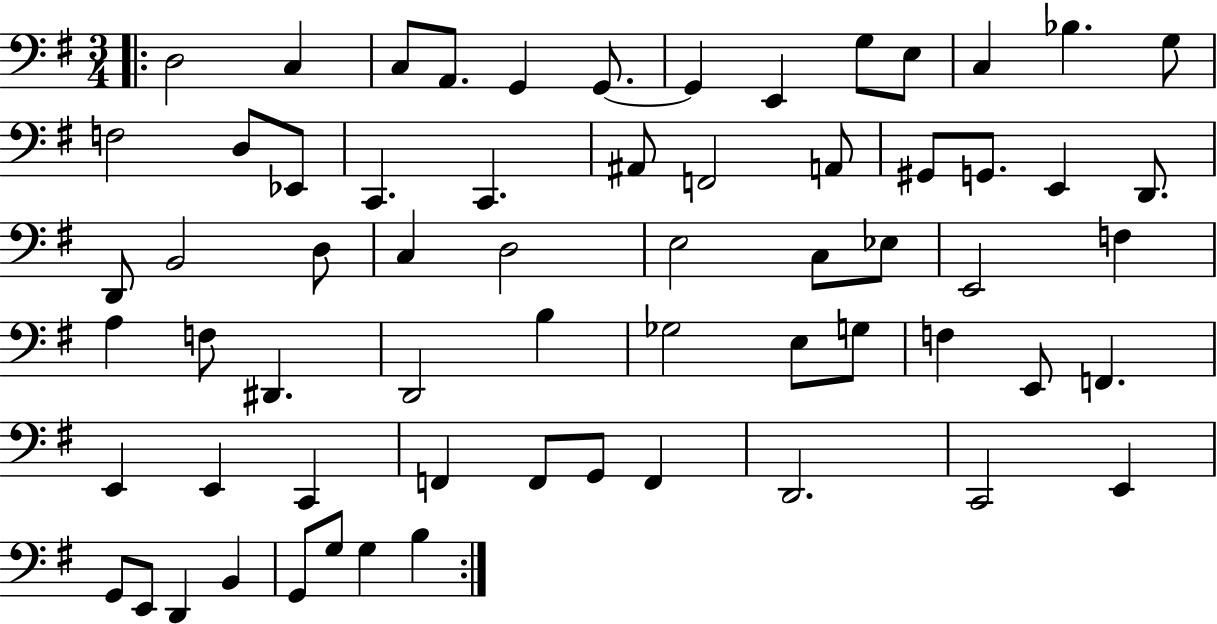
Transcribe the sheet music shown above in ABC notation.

X:1
T:
M:3/4
L:1/8
K:G clef=bass
|: D,4 C,2 | C, A,,3/2 G,,2 G,,3/2- | G,,2 E,,2 G, E, | C,2 _B,3 G, |
=F,4 D, _E,, | C,,3 C,,3 | ^A,, =F,,4 =A,, | ^G,, =G,,3/2 E,,2 D,,3/2 |
D,, B,,4 D, | C,2 D,4 | E,4 C, _E, | E,,4 =F,2 |
A,2 =F, ^D,,3 | D,,4 B,2 | _G,4 E, =G, | =F,2 E,, =F,,3 |
E,,2 E,,2 C,,2 | =F,,2 =F,, G,, =F,,2 | D,,6 | C,,4 E,,2 |
G,, E,, D,,2 B,,2 | G,, G, G,2 B,2 :|